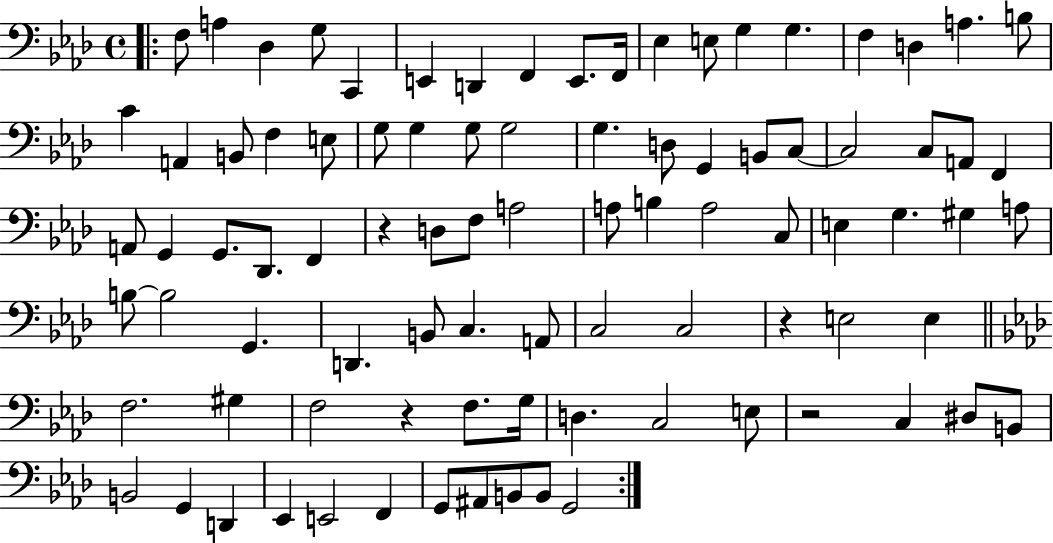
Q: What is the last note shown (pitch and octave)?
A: G2